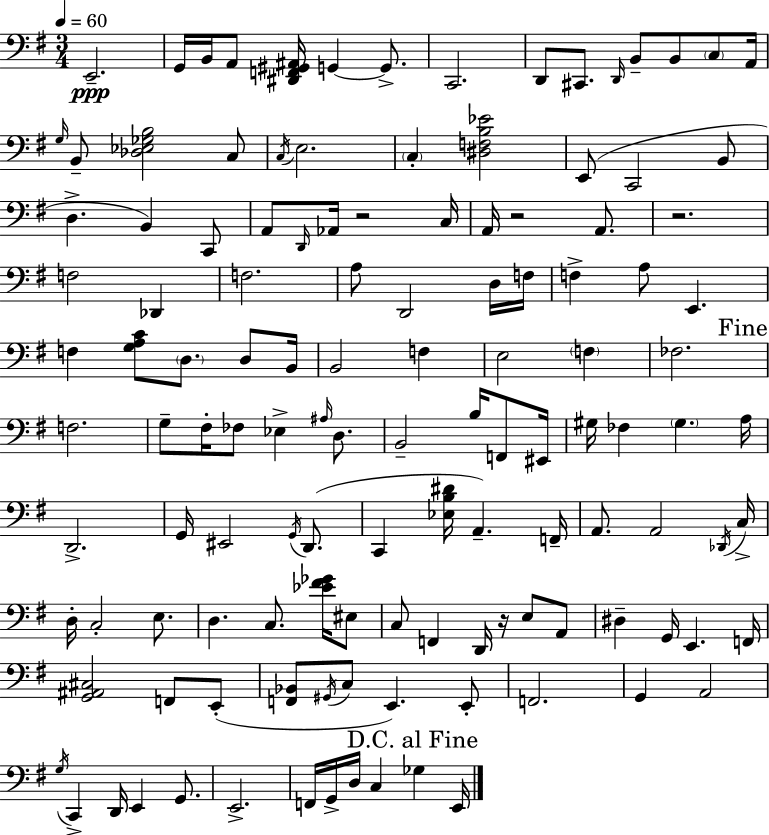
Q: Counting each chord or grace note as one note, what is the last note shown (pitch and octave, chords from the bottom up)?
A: E2